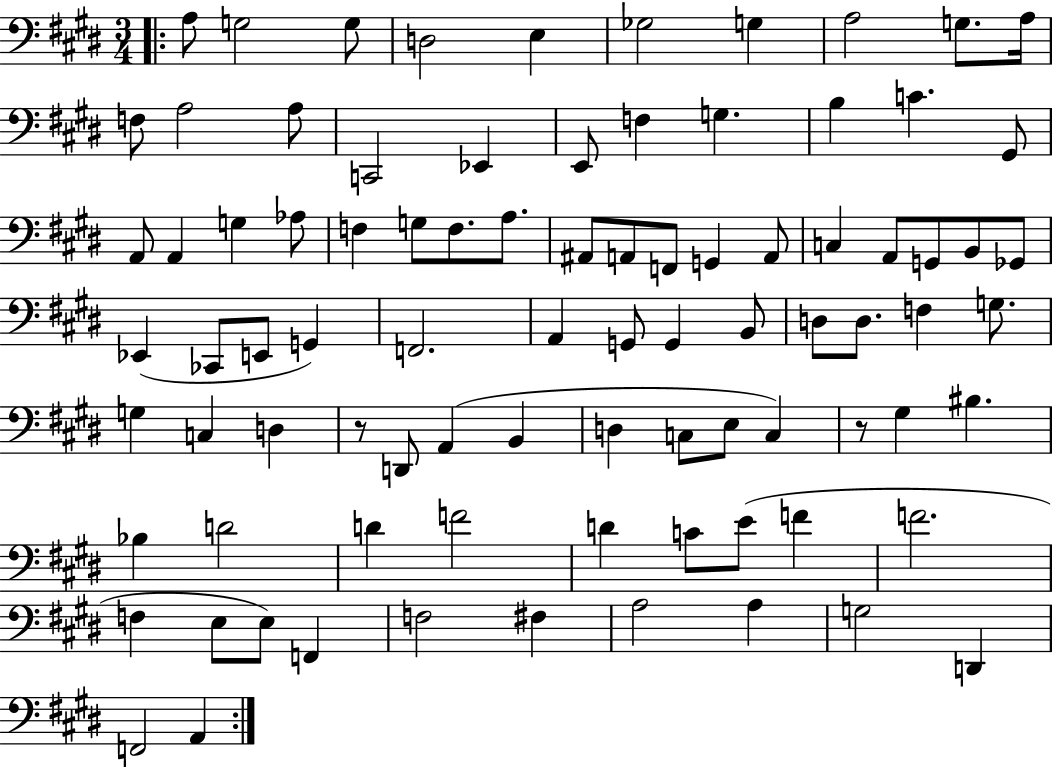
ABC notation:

X:1
T:
M:3/4
L:1/8
K:E clef=bass
|: A, =G,4 =G, | =D,4 E,2 | _G,4 =G,2 | A,4 =G,3/2 A,/2 |
=F, A,4 A, | =C,,4 _E,,2 | E,, =F,2 =G,3 | B,2 =C3 G,, |
A,, A,,2 =G,2 _A, | =F,2 =G, =F,3/2 A,3/2 | ^A,, =A,, =F,, =G,,2 =A,, | =C,2 A,, =G,, B,, _G,, |
(_E,,2 _C,, =E,, =G,,2) | =F,,6 | A,,2 =G,, =G,,2 B,, | =D, =D,3/2 =F,2 =G,3/2 |
=G,2 =C,2 =D,2 | z =D,, (A,,2 B,,2 | =D,2 =C, E, =C,2) | z G,2 ^B,3 |
_B,2 =D4 | =D2 =F4 | =D2 =C (E =F2 | =F6 |
=F,2 E, E,) =F,,2 | =F,4 ^F,2 | A,4 A,2 | =G,4 =D,,2 |
=F,,4 A,,2 :|